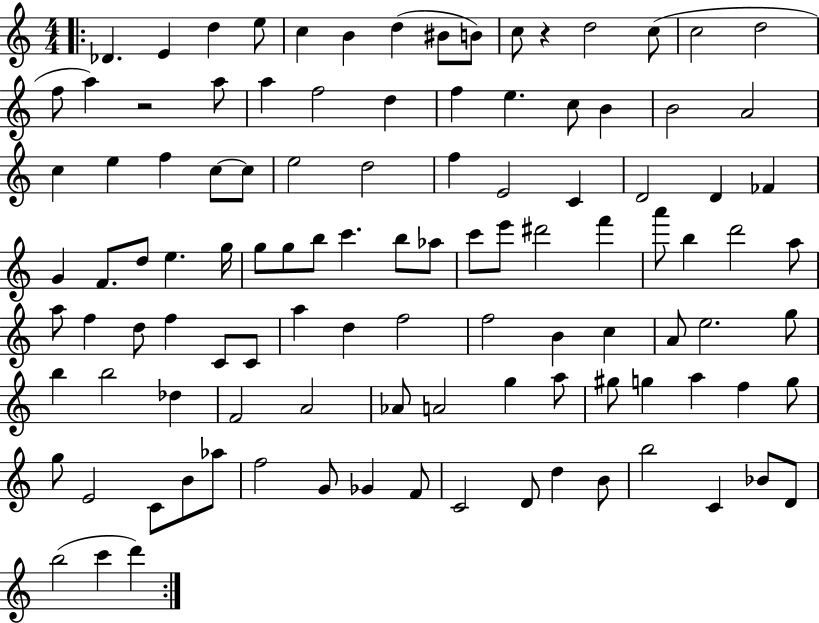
{
  \clef treble
  \numericTimeSignature
  \time 4/4
  \key c \major
  \repeat volta 2 { \bar ".|:" des'4. e'4 d''4 e''8 | c''4 b'4 d''4( bis'8 b'8) | c''8 r4 d''2 c''8( | c''2 d''2 | \break f''8 a''4) r2 a''8 | a''4 f''2 d''4 | f''4 e''4. c''8 b'4 | b'2 a'2 | \break c''4 e''4 f''4 c''8~ c''8 | e''2 d''2 | f''4 e'2 c'4 | d'2 d'4 fes'4 | \break g'4 f'8. d''8 e''4. g''16 | g''8 g''8 b''8 c'''4. b''8 aes''8 | c'''8 e'''8 dis'''2 f'''4 | a'''8 b''4 d'''2 a''8 | \break a''8 f''4 d''8 f''4 c'8 c'8 | a''4 d''4 f''2 | f''2 b'4 c''4 | a'8 e''2. g''8 | \break b''4 b''2 des''4 | f'2 a'2 | aes'8 a'2 g''4 a''8 | gis''8 g''4 a''4 f''4 g''8 | \break g''8 e'2 c'8 b'8 aes''8 | f''2 g'8 ges'4 f'8 | c'2 d'8 d''4 b'8 | b''2 c'4 bes'8 d'8 | \break b''2( c'''4 d'''4) | }
}